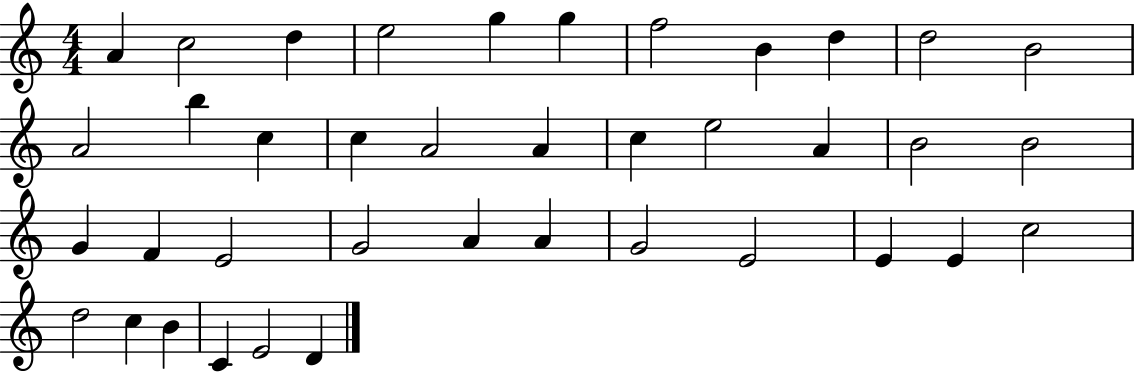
X:1
T:
M:4/4
L:1/8
K:C
A2 c4 d2 | e4 g2 g2 | f4 B2 d2 | d4 B4 |
A4 b2 c2 | c2 A4 A2 | c2 e4 A2 | B4 B4 |
G2 F2 E4 | G4 A2 A2 | G4 E4 | E2 E2 c4 |
d4 c2 B2 | C2 E4 D2 |]